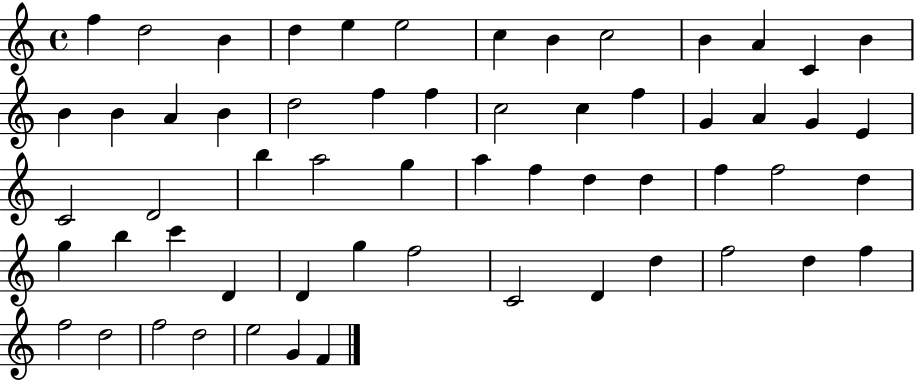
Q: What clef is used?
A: treble